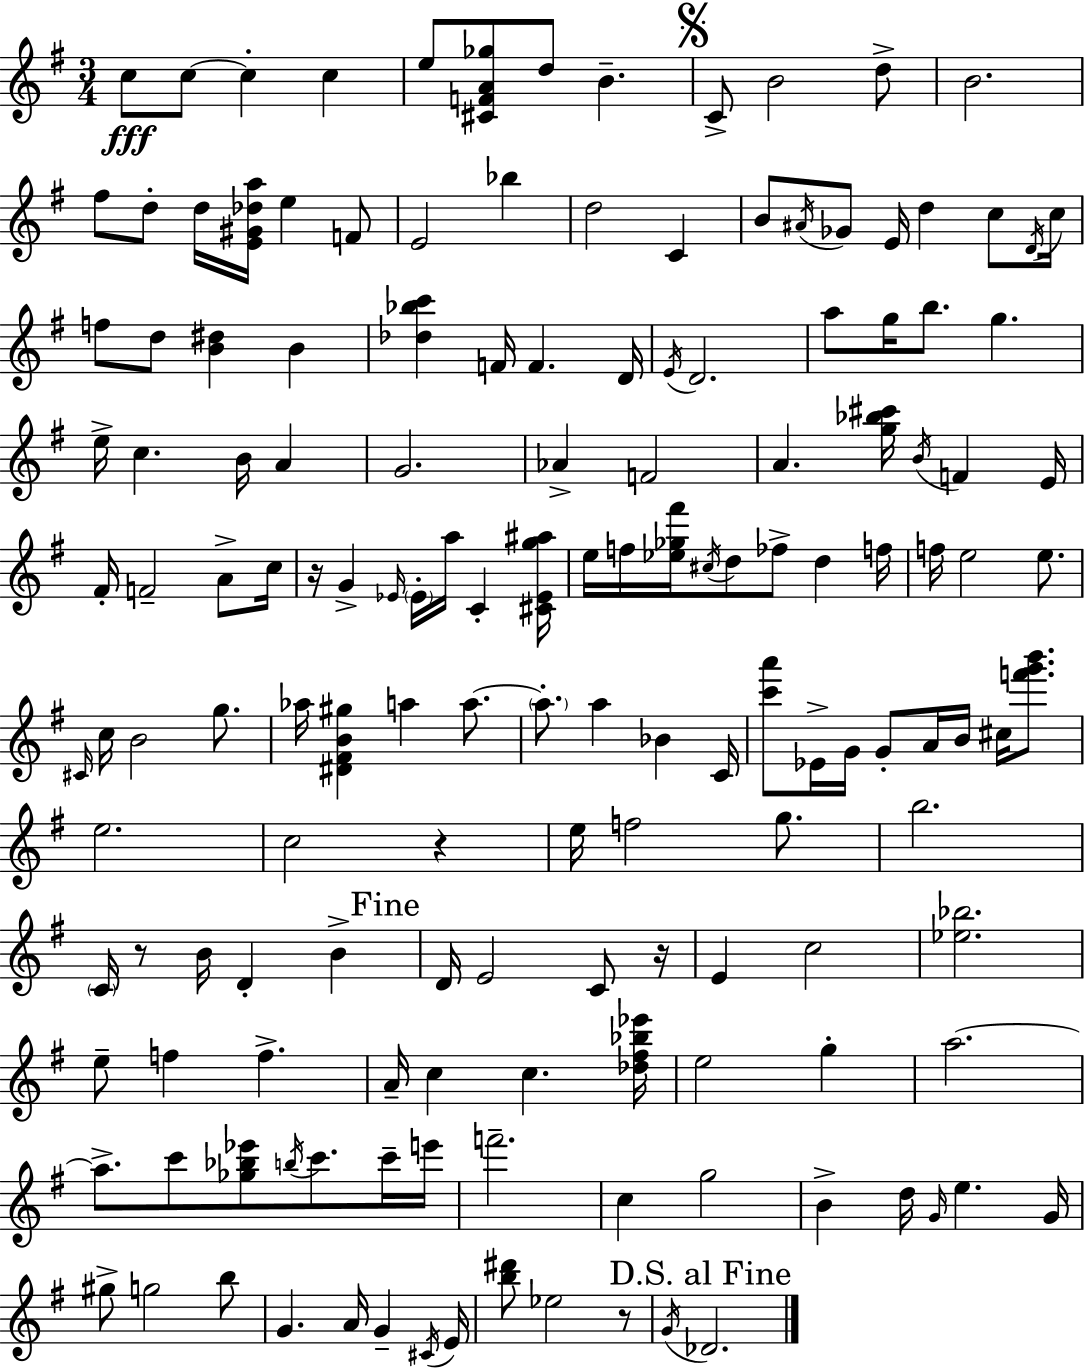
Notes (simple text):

C5/e C5/e C5/q C5/q E5/e [C#4,F4,A4,Gb5]/e D5/e B4/q. C4/e B4/h D5/e B4/h. F#5/e D5/e D5/s [E4,G#4,Db5,A5]/s E5/q F4/e E4/h Bb5/q D5/h C4/q B4/e {A#4/s} Gb4/e E4/s D5/q C5/e {D4/s} C5/s F5/e D5/e [B4,D#5]/q B4/q [Db5,Bb5,C6]/q F4/s F4/q. D4/s {E4/s} D4/h. A5/e G5/s B5/e. G5/q. E5/s C5/q. B4/s A4/q G4/h. Ab4/q F4/h A4/q. [G5,Bb5,C#6]/s {B4/s} F4/q E4/s F#4/s F4/h A4/e C5/s R/s G4/q {Eb4/s} Eb4/s A5/s C4/q [C#4,Eb4,G5,A#5]/s E5/s F5/s [Eb5,Gb5,F#6]/s {C#5/s} D5/e Fb5/e D5/q F5/s F5/s E5/h E5/e. {C#4/s} C5/s B4/h G5/e. Ab5/s [D#4,F#4,B4,G#5]/q A5/q A5/e. A5/e. A5/q Bb4/q C4/s [C6,A6]/e Eb4/s G4/s G4/e A4/s B4/s C#5/s [F6,G6,B6]/e. E5/h. C5/h R/q E5/s F5/h G5/e. B5/h. C4/s R/e B4/s D4/q B4/q D4/s E4/h C4/e R/s E4/q C5/h [Eb5,Bb5]/h. E5/e F5/q F5/q. A4/s C5/q C5/q. [Db5,F#5,Bb5,Eb6]/s E5/h G5/q A5/h. A5/e. C6/e [Gb5,Bb5,Eb6]/e {B5/s} C6/e. C6/s E6/s F6/h. C5/q G5/h B4/q D5/s {G4/s} E5/q. G4/s G#5/e G5/h B5/e G4/q. A4/s G4/q {C#4/s} E4/s [B5,D#6]/e Eb5/h R/e {G4/s} Db4/h.